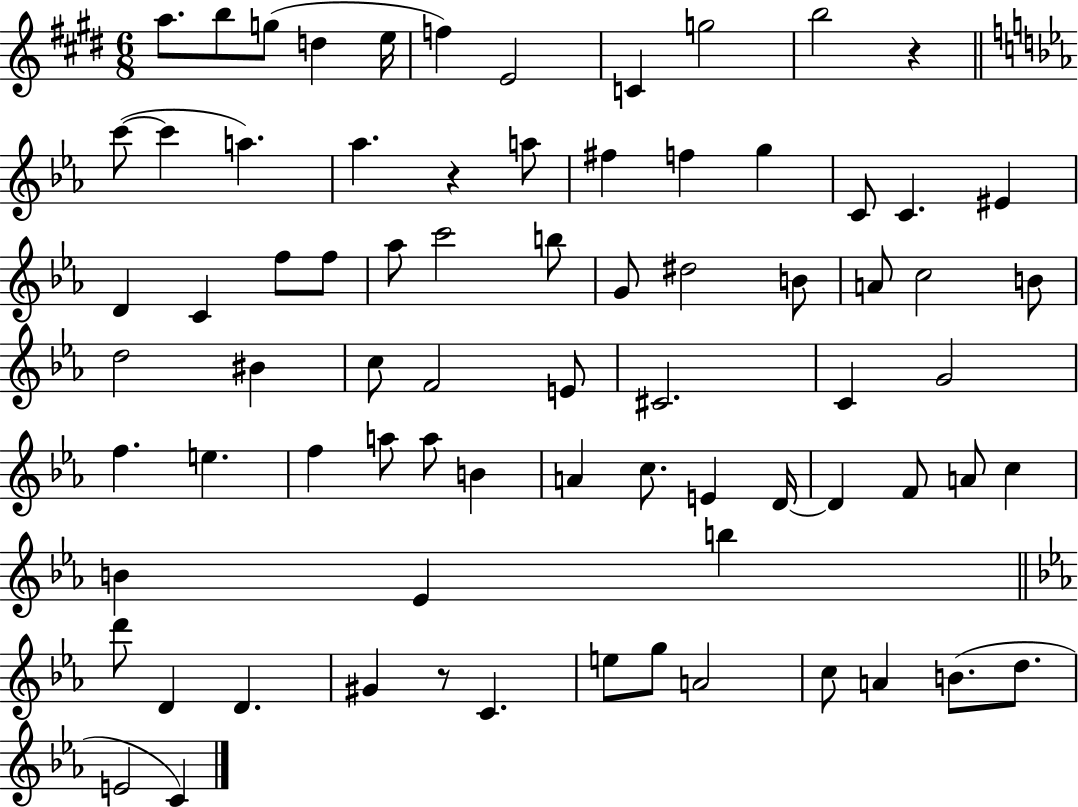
X:1
T:
M:6/8
L:1/8
K:E
a3/2 b (=g =d2 e/2 | =f2) E4 | =C2 =g4 | b4 z2 ||
K:Eb
(c'- c'2 =a3) | a3 z2 =a | ^f2 =f2 g2 | C C3 ^E2 |
D2 C2 f f | a c'4 =b | G ^d4 =B | =A c4 =B |
d4 ^B2 | c F4 =E | ^C6 | C2 G4 |
f3 =e3 | f2 =a =a =B2 | =A2 c3/2 =E2 D/2- | D2 F =A c2 |
=B2 E2 =b2 ||
K:Eb
d' D2 D3 | ^G2 z C3 | =e g =A4 | c =A2 (=B3/2 d3/2 |
=E4 C2) |]